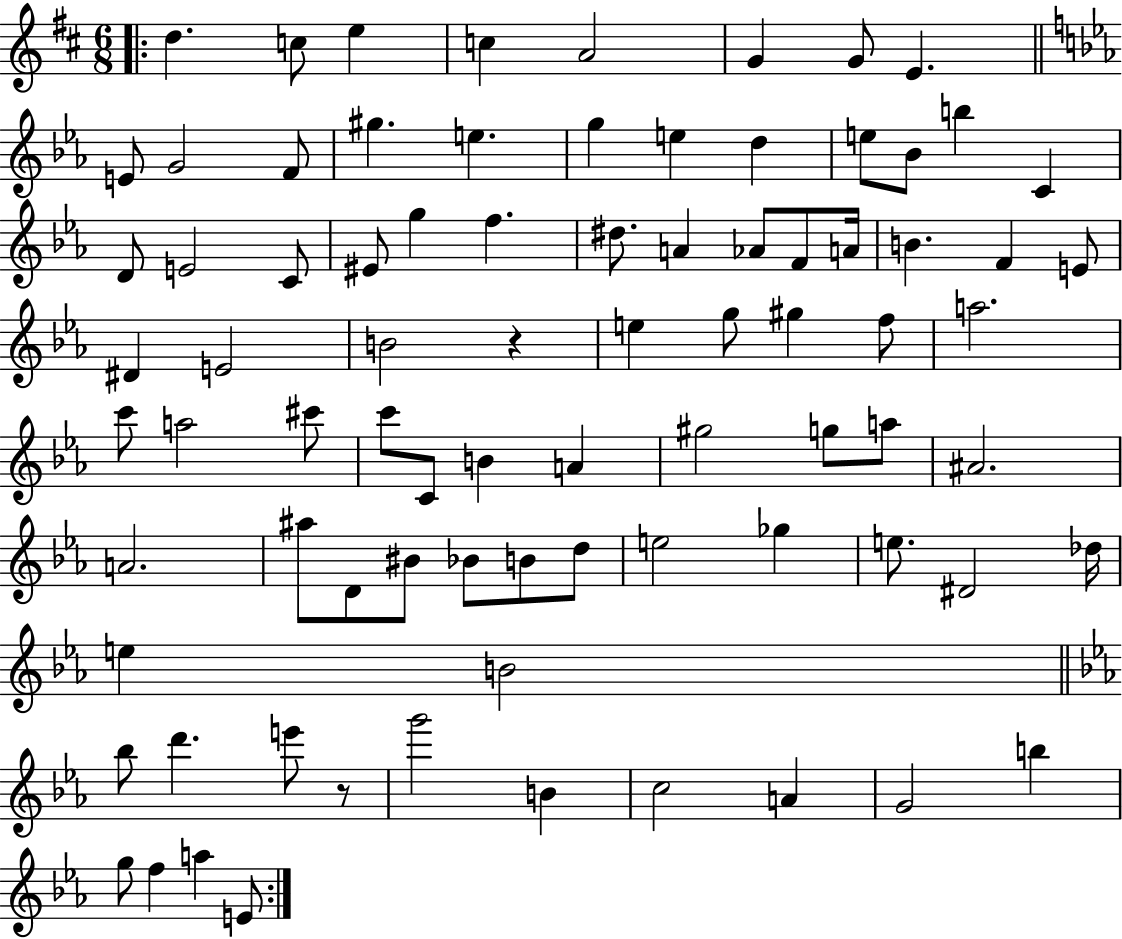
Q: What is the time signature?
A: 6/8